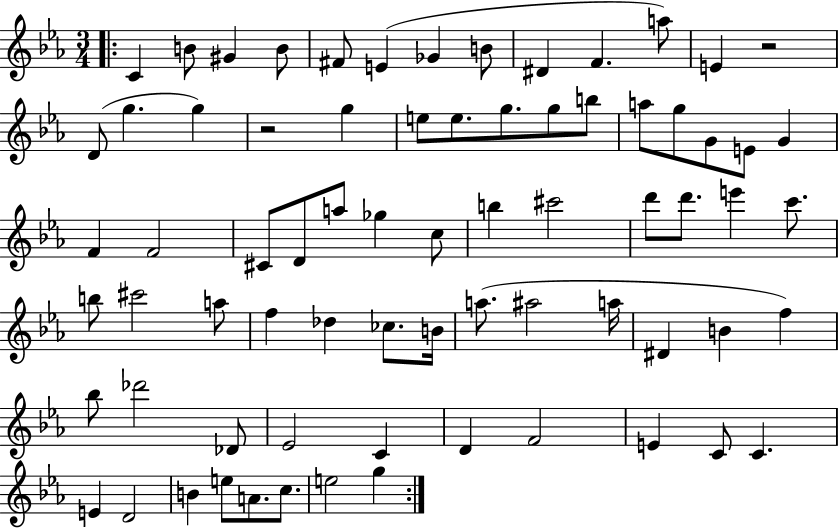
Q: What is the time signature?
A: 3/4